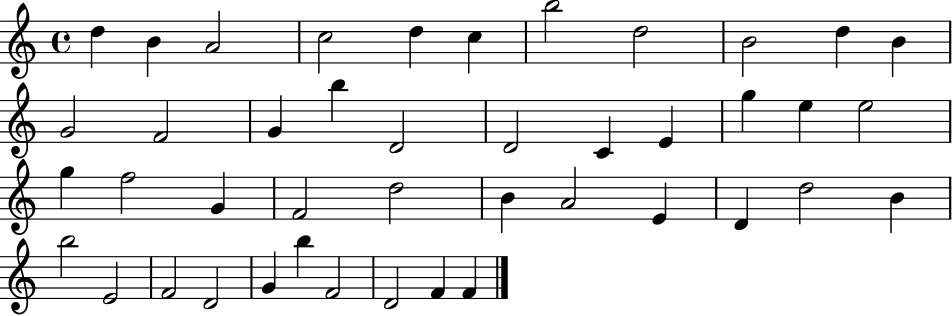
D5/q B4/q A4/h C5/h D5/q C5/q B5/h D5/h B4/h D5/q B4/q G4/h F4/h G4/q B5/q D4/h D4/h C4/q E4/q G5/q E5/q E5/h G5/q F5/h G4/q F4/h D5/h B4/q A4/h E4/q D4/q D5/h B4/q B5/h E4/h F4/h D4/h G4/q B5/q F4/h D4/h F4/q F4/q